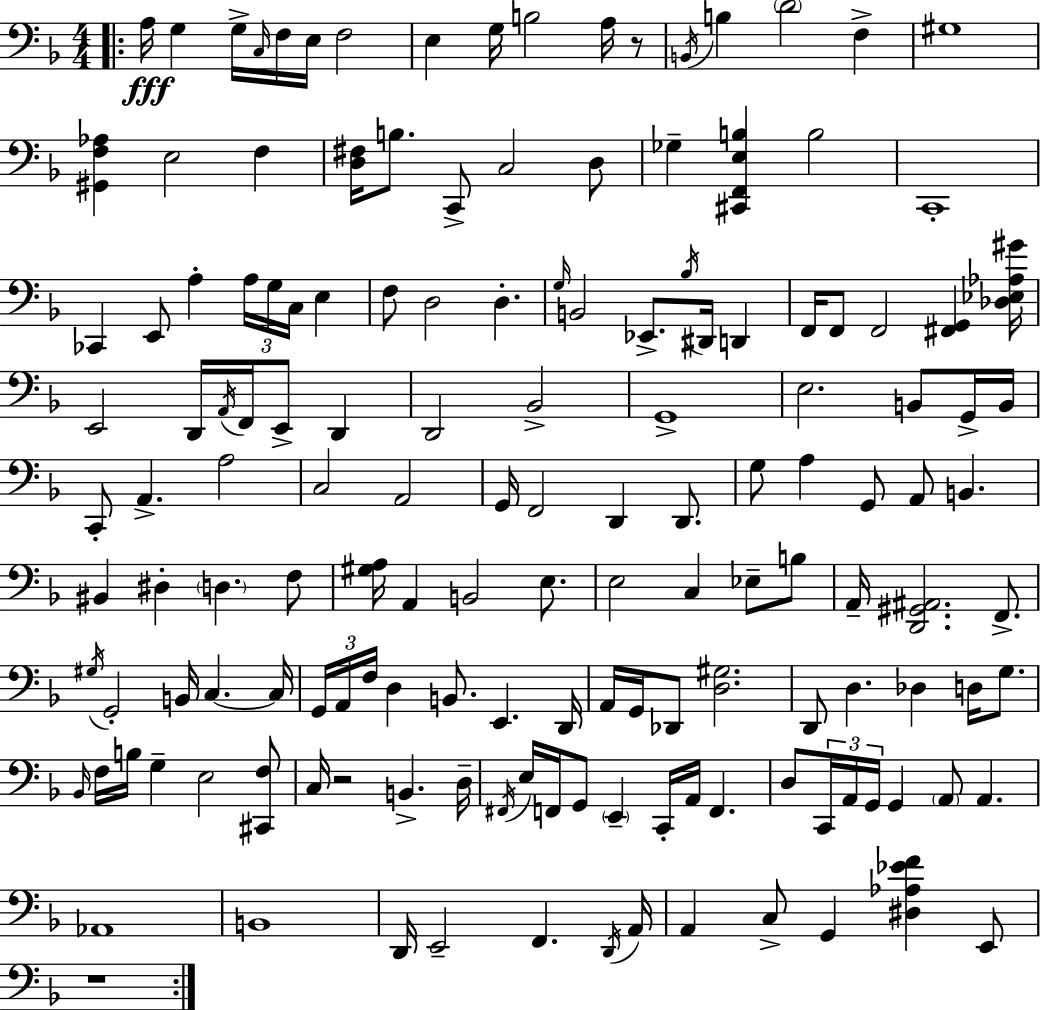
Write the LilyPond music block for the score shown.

{
  \clef bass
  \numericTimeSignature
  \time 4/4
  \key f \major
  \repeat volta 2 { \bar ".|:" a16\fff g4 g16-> \grace { c16 } f16 e16 f2 | e4 g16 b2 a16 r8 | \acciaccatura { b,16 } b4 \parenthesize d'2 f4-> | gis1 | \break <gis, f aes>4 e2 f4 | <d fis>16 b8. c,8-> c2 d8 | ges4-- <cis, f, e b>4 b2 | c,1-. | \break ces,4 e,8 a4-. \tuplet 3/2 { a16 g16 c16 } e4 | f8 d2 d4.-. | \grace { g16 } b,2 ees,8.-> \acciaccatura { bes16 } dis,16 d,4 | f,16 f,8 f,2 <fis, g,>4 <des ees aes gis'>16 | \break e,2 d,16 \acciaccatura { a,16 } f,16 e,8-> d,4 | d,2 bes,2-> | g,1-> | e2. b,8 g,16-> b,16 | \break c,8-. a,4.-> a2 | c2 a,2 | g,16 f,2 d,4 d,8. | g8 a4 g,8 a,8 b,4. | \break bis,4 dis4-. \parenthesize d4. f8 | <gis a>16 a,4 b,2 e8. | e2 c4 ees8-- b8 | a,16-- <d, gis, ais,>2. f,8.-> | \break \acciaccatura { gis16 } g,2-. b,16 c4.~ c16 | \tuplet 3/2 { g,16 a,16 f16 } d4 b,8. e,4. d,16 | a,16 g,16 des,8 <d gis>2. | d,8 d4. des4 d16 g8. | \break \grace { bes,16 } f16 b16 g4-- e2 <cis, f>8 | c16 r2 b,4.-> d16-- | \acciaccatura { fis,16 } e16 f,16 g,8 \parenthesize e,4-- c,16-. a,16 f,4. | d8 \tuplet 3/2 { c,16 a,16 g,16 } g,4 \parenthesize a,8 a,4. | \break aes,1 | b,1 | d,16 e,2-- f,4. \acciaccatura { d,16 } a,16 | a,4 c8-> g,4 <dis aes ees' f'>4 e,8 | \break r1 | }
}